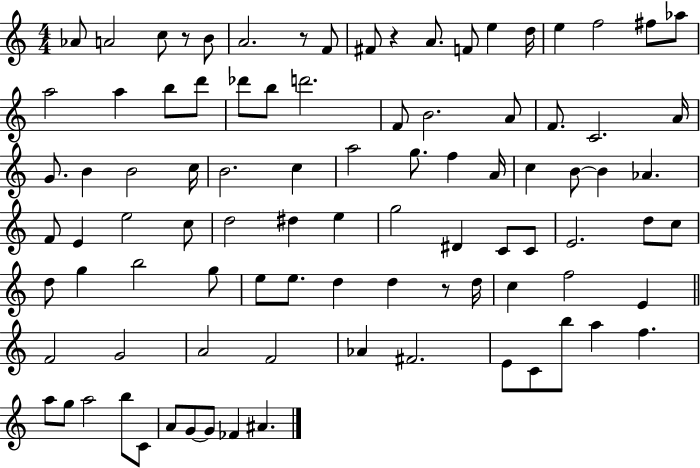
Ab4/e A4/h C5/e R/e B4/e A4/h. R/e F4/e F#4/e R/q A4/e. F4/e E5/q D5/s E5/q F5/h F#5/e Ab5/e A5/h A5/q B5/e D6/e Db6/e B5/e D6/h. F4/e B4/h. A4/e F4/e. C4/h. A4/s G4/e. B4/q B4/h C5/s B4/h. C5/q A5/h G5/e. F5/q A4/s C5/q B4/e B4/q Ab4/q. F4/e E4/q E5/h C5/e D5/h D#5/q E5/q G5/h D#4/q C4/e C4/e E4/h. D5/e C5/e D5/e G5/q B5/h G5/e E5/e E5/e. D5/q D5/q R/e D5/s C5/q F5/h E4/q F4/h G4/h A4/h F4/h Ab4/q F#4/h. E4/e C4/e B5/e A5/q F5/q. A5/e G5/e A5/h B5/e C4/e A4/e G4/e G4/e Fb4/q A#4/q.